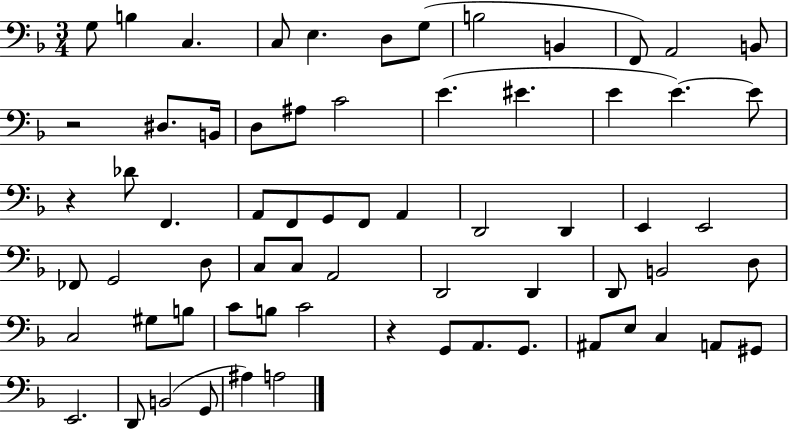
G3/e B3/q C3/q. C3/e E3/q. D3/e G3/e B3/h B2/q F2/e A2/h B2/e R/h D#3/e. B2/s D3/e A#3/e C4/h E4/q. E#4/q. E4/q E4/q. E4/e R/q Db4/e F2/q. A2/e F2/e G2/e F2/e A2/q D2/h D2/q E2/q E2/h Fb2/e G2/h D3/e C3/e C3/e A2/h D2/h D2/q D2/e B2/h D3/e C3/h G#3/e B3/e C4/e B3/e C4/h R/q G2/e A2/e. G2/e. A#2/e E3/e C3/q A2/e G#2/e E2/h. D2/e B2/h G2/e A#3/q A3/h